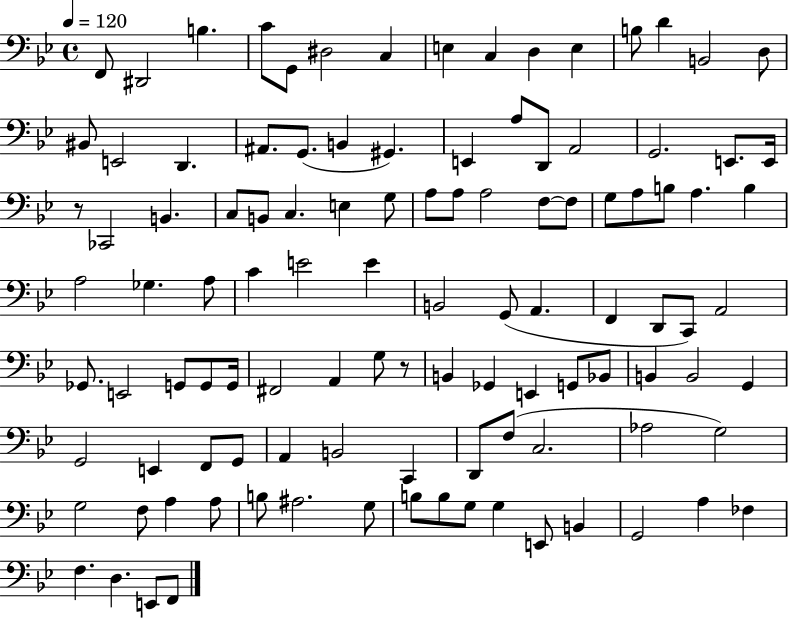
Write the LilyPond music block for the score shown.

{
  \clef bass
  \time 4/4
  \defaultTimeSignature
  \key bes \major
  \tempo 4 = 120
  f,8 dis,2 b4. | c'8 g,8 dis2 c4 | e4 c4 d4 e4 | b8 d'4 b,2 d8 | \break bis,8 e,2 d,4. | ais,8. g,8.( b,4 gis,4.) | e,4 a8 d,8 a,2 | g,2. e,8. e,16 | \break r8 ces,2 b,4. | c8 b,8 c4. e4 g8 | a8 a8 a2 f8~ f8 | g8 a8 b8 a4. b4 | \break a2 ges4. a8 | c'4 e'2 e'4 | b,2 g,8( a,4. | f,4 d,8 c,8) a,2 | \break ges,8. e,2 g,8 g,8 g,16 | fis,2 a,4 g8 r8 | b,4 ges,4 e,4 g,8 bes,8 | b,4 b,2 g,4 | \break g,2 e,4 f,8 g,8 | a,4 b,2 c,4 | d,8 f8( c2. | aes2 g2) | \break g2 f8 a4 a8 | b8 ais2. g8 | b8 b8 g8 g4 e,8 b,4 | g,2 a4 fes4 | \break f4. d4. e,8 f,8 | \bar "|."
}